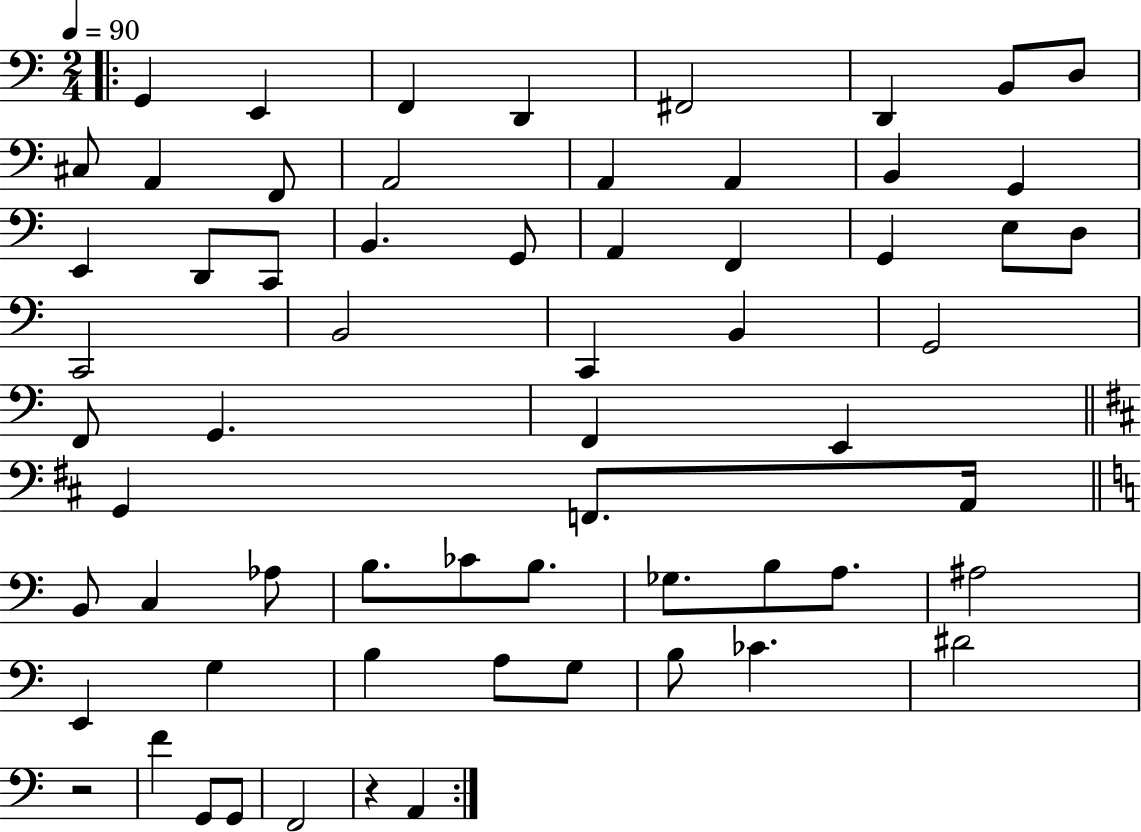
{
  \clef bass
  \numericTimeSignature
  \time 2/4
  \key c \major
  \tempo 4 = 90
  \repeat volta 2 { \bar ".|:" g,4 e,4 | f,4 d,4 | fis,2 | d,4 b,8 d8 | \break cis8 a,4 f,8 | a,2 | a,4 a,4 | b,4 g,4 | \break e,4 d,8 c,8 | b,4. g,8 | a,4 f,4 | g,4 e8 d8 | \break c,2 | b,2 | c,4 b,4 | g,2 | \break f,8 g,4. | f,4 e,4 | \bar "||" \break \key d \major g,4 f,8. a,16 | \bar "||" \break \key a \minor b,8 c4 aes8 | b8. ces'8 b8. | ges8. b8 a8. | ais2 | \break e,4 g4 | b4 a8 g8 | b8 ces'4. | dis'2 | \break r2 | f'4 g,8 g,8 | f,2 | r4 a,4 | \break }
}